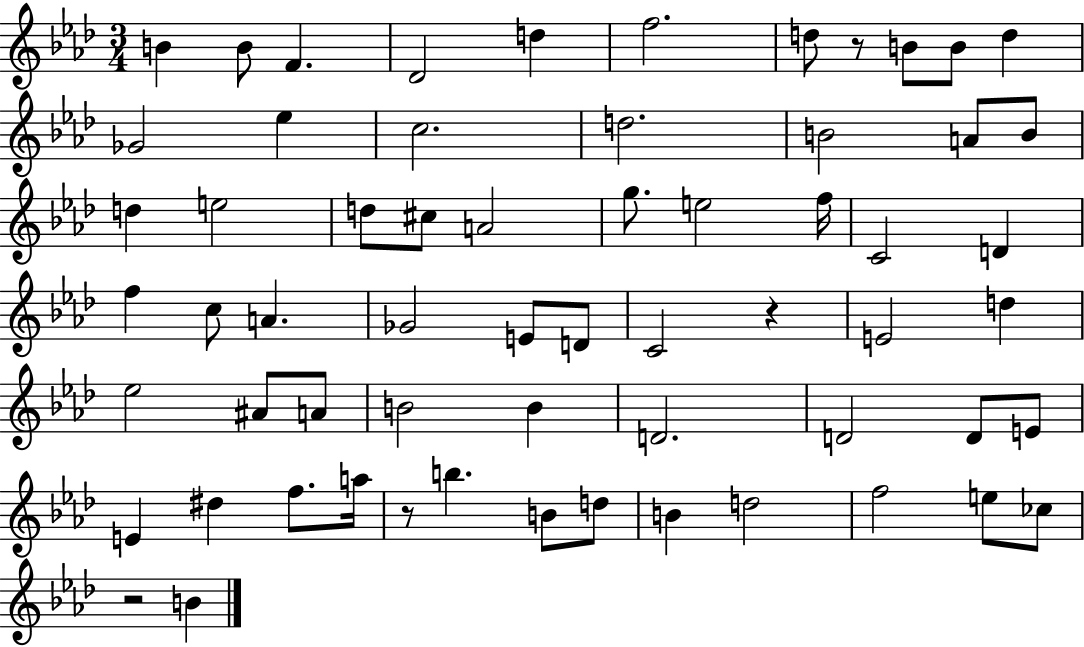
X:1
T:
M:3/4
L:1/8
K:Ab
=B2 =B F3 | D4 =d2 | f6 | =d z =B =B =d2 |
_G4 e2 | c6 | =d6 | =B4 =A =B |
=d2 =e4 | =d ^c =A4 | g3/2 =e4 f/2 | C4 =D2 |
f2 c =A3 | _G4 =E =D | C4 z2 | =E4 =d2 |
e4 ^A =A | =B4 =B2 | =D6 | =D4 =D =E |
=E2 ^d2 f3/2 =a/2 | z =b3 =B =d | =B2 =d4 | f4 =e _c |
z4 =B2 |]